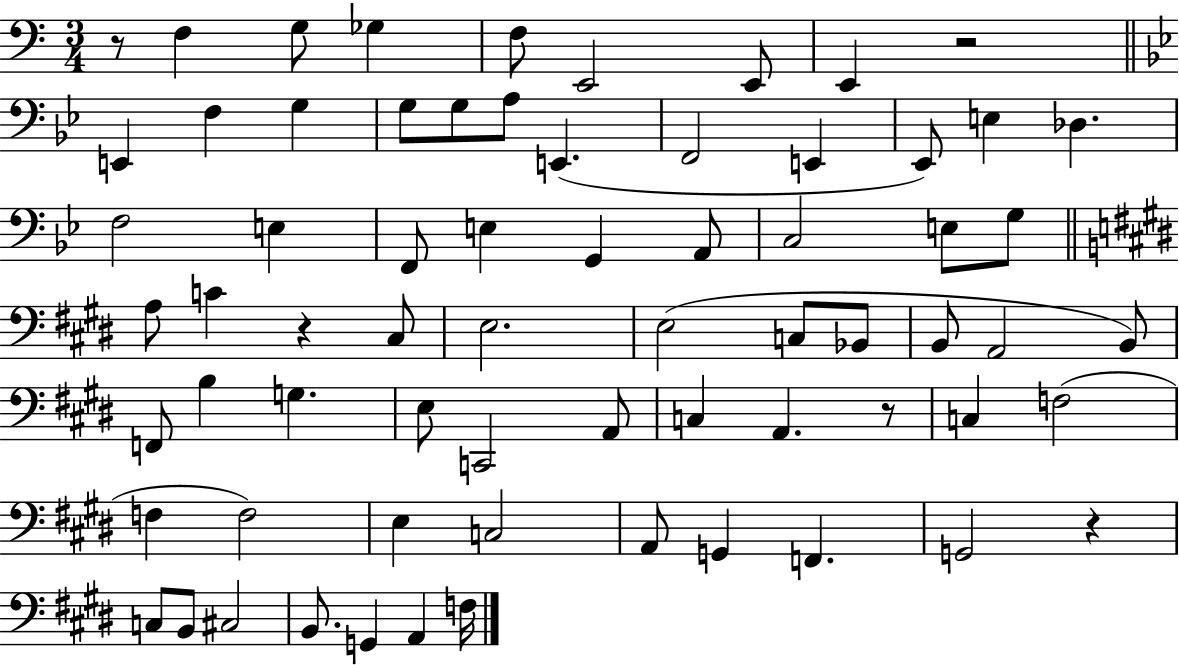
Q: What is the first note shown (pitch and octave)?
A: F3